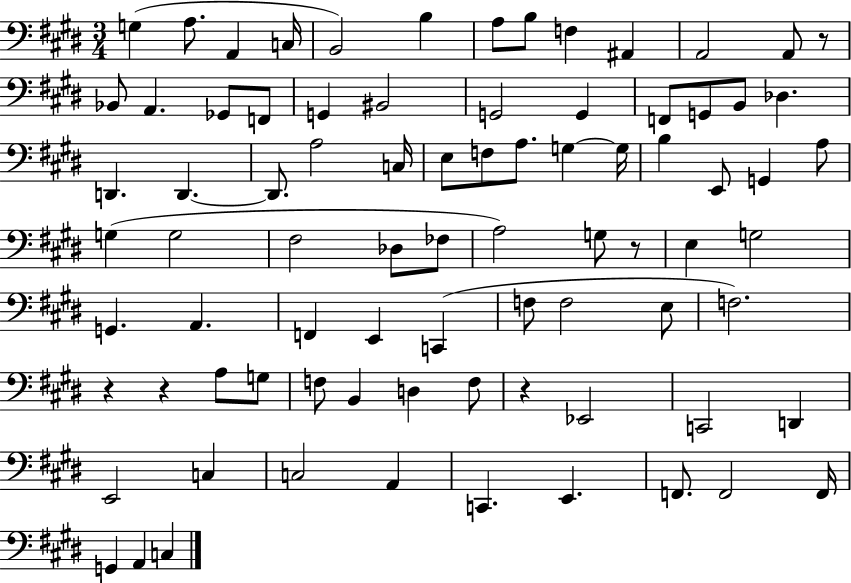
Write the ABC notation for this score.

X:1
T:
M:3/4
L:1/8
K:E clef=bass
(=G,2 A,3/2 A,,2 =C,/2 | B,,4) B,2 | A, B, =F,2 ^A,,2 | A,,4 A,, z |
_B,, A,,3 _G,, =F,, | =G,,2 ^B,,4 | =G,,4 =G,,2 | =F,, =G,, B,, _D,3 |
=D,,3 =D,,3- | =D,,3/2 A,4 =C,/2 | E, =F, A,3/2 =G,2- =G,/2 | B,2 E,, =G,,2 A, |
(=G,2 =G,4 | F,4 _D, _F, | A,4) =G, z | E,2 =G,4 |
=G,,3 A,,3 | =F,,2 E,,2 (=C,,2 | =F, =F,4 E, | =F,6) |
z2 z2 A, =G, | =F, B,,2 =D,2 =F, | z2 _E,,4 | =C,,4 =D,,2 |
E,,4 =C,2 | =C,4 A,,2 | =C,,3 E,,3 | =F,,3/2 =F,,4 =F,,/2 |
=G,,2 A,,2 =C,2 |]